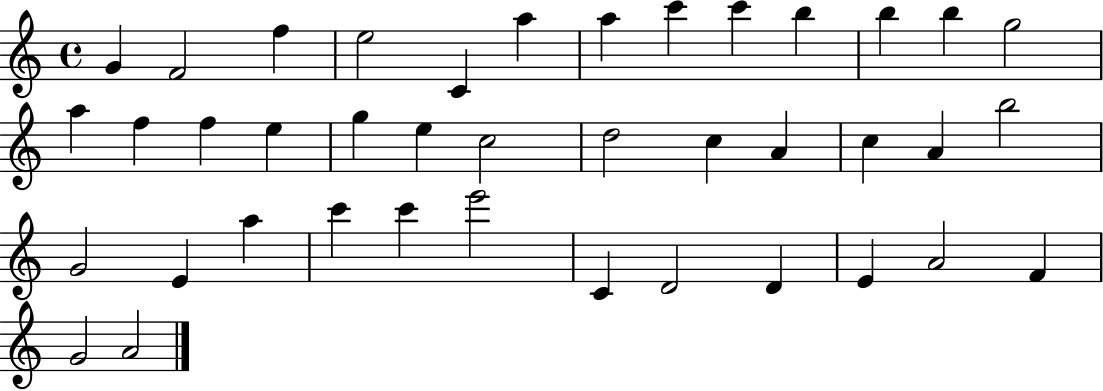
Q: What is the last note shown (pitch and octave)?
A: A4